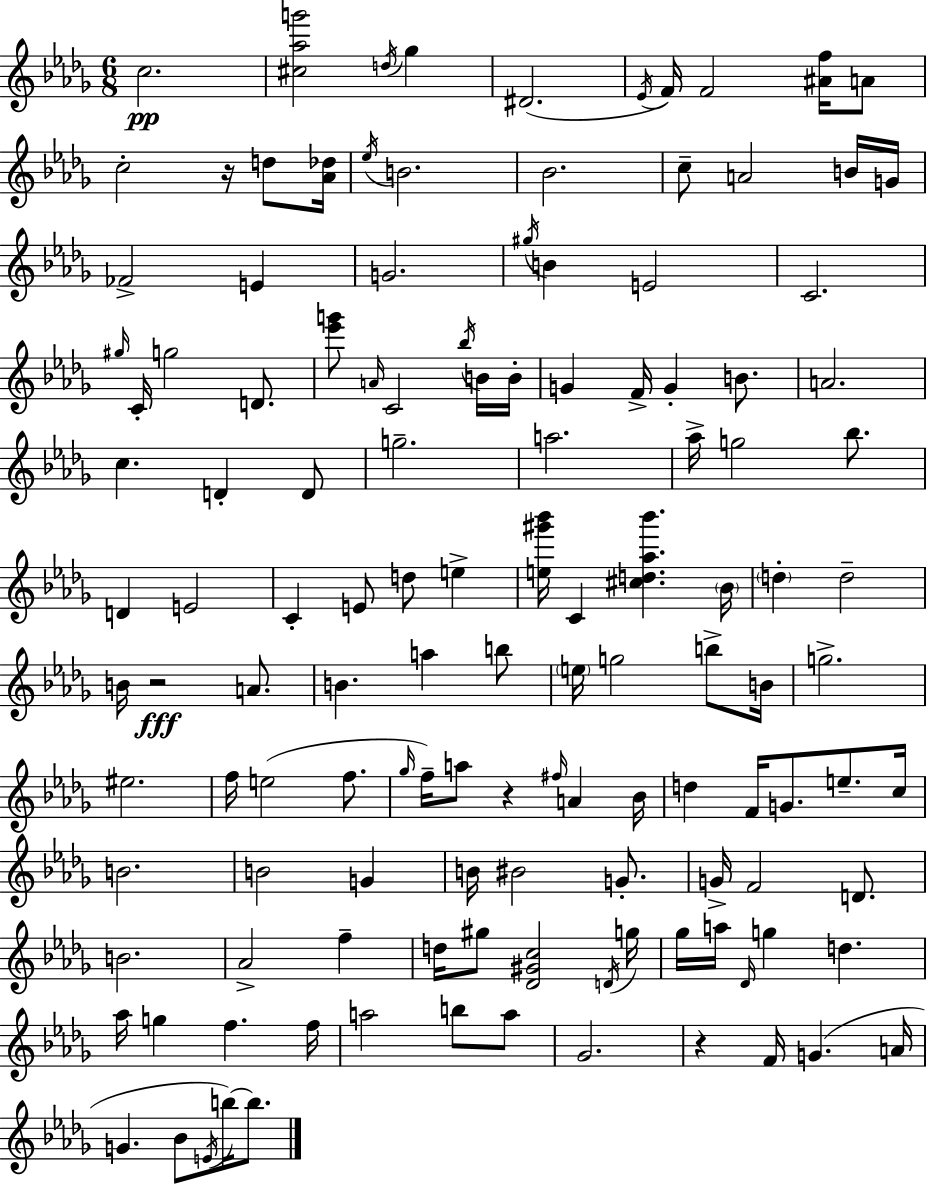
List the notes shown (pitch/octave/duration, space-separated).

C5/h. [C#5,Ab5,G6]/h {D5/s} Gb5/q D#4/h. {Eb4/s} F4/s F4/h [A#4,F5]/s A4/e C5/h R/s D5/e [Ab4,Db5]/s {Eb5/s} B4/h. Bb4/h. C5/e A4/h B4/s G4/s Fb4/h E4/q G4/h. {G#5/s} B4/q E4/h C4/h. {G#5/s} C4/s G5/h D4/e. [Eb6,G6]/e {A4/s} C4/h {Bb5/s} B4/s B4/s G4/q F4/s G4/q B4/e. A4/h. C5/q. D4/q D4/e G5/h. A5/h. Ab5/s G5/h Bb5/e. D4/q E4/h C4/q E4/e D5/e E5/q [E5,G#6,Bb6]/s C4/q [C#5,D5,Ab5,Bb6]/q. Bb4/s D5/q D5/h B4/s R/h A4/e. B4/q. A5/q B5/e E5/s G5/h B5/e B4/s G5/h. E#5/h. F5/s E5/h F5/e. {Gb5/s} F5/s A5/e R/q {F#5/s} A4/q Bb4/s D5/q F4/s G4/e. E5/e. C5/s B4/h. B4/h G4/q B4/s B#4/h G4/e. G4/s F4/h D4/e. B4/h. Ab4/h F5/q D5/s G#5/e [Db4,G#4,C5]/h {D4/s} G5/s Gb5/s A5/s {Db4/s} G5/q D5/q. Ab5/s G5/q F5/q. F5/s A5/h B5/e A5/e Gb4/h. R/q F4/s G4/q. A4/s G4/q. Bb4/e {E4/s} B5/s B5/e.